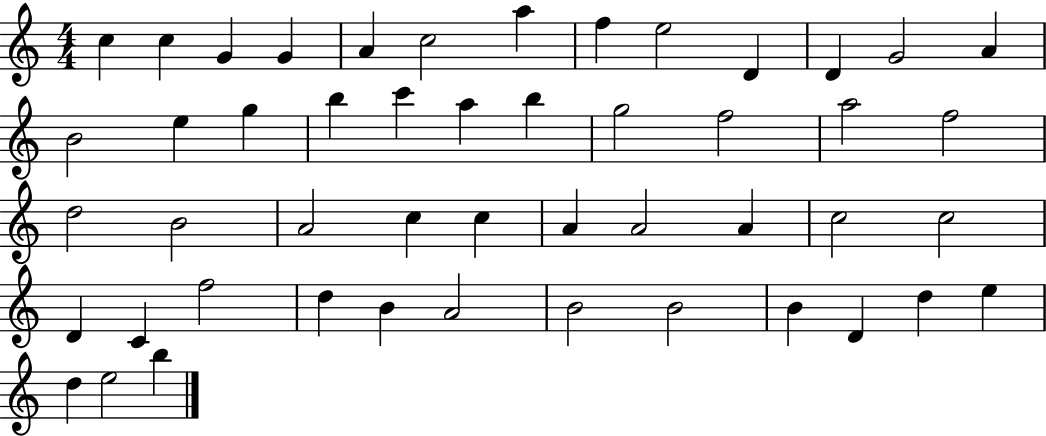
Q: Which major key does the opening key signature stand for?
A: C major